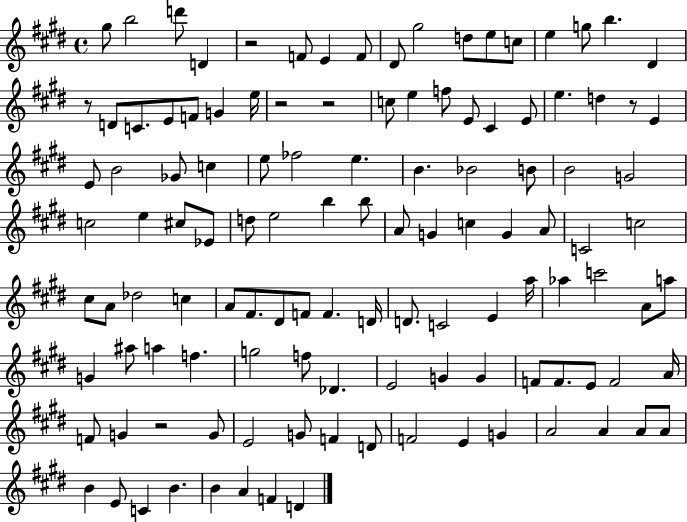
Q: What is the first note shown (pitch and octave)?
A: G#5